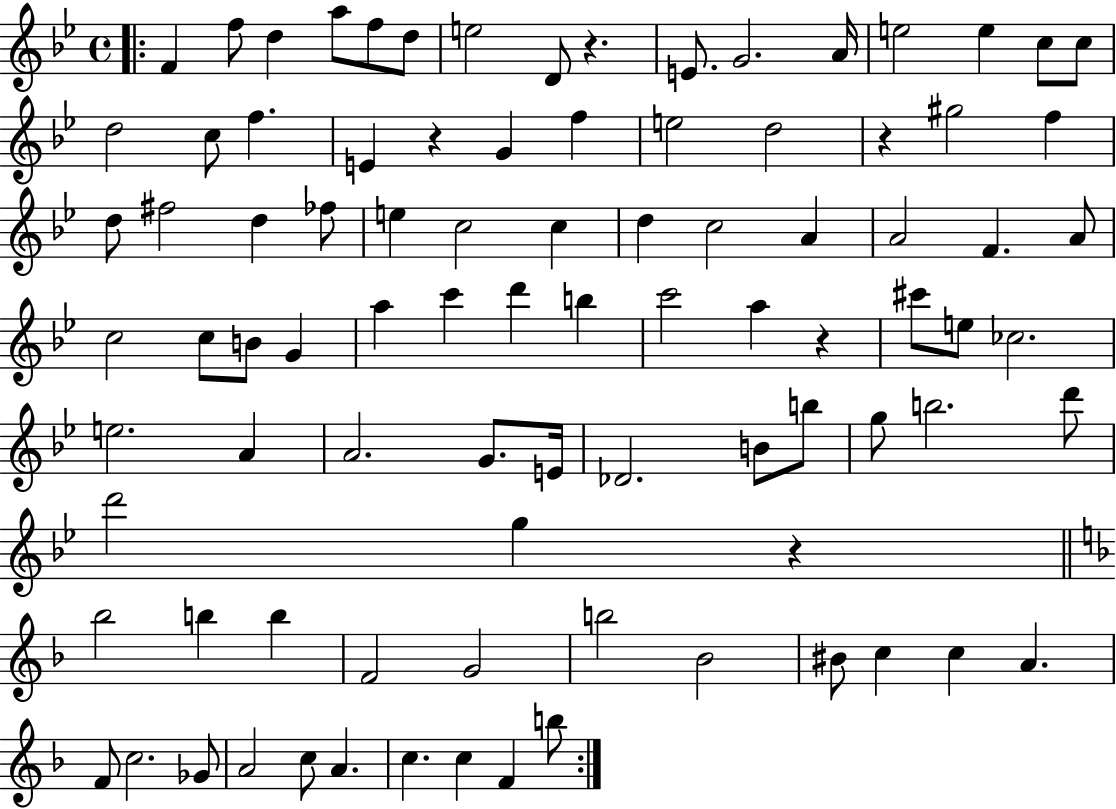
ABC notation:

X:1
T:
M:C
L:1/8
K:Bb
|: F2 f d2 a f d | =e4 D z3 | =E3/2 G6 A/2 | =e4 =e2 c c |
d4 c f3 | =E2 z2 G2 f2 | =e4 d4 | z2 ^g4 f2 |
d ^f4 d2 _f | =e2 c4 c2 | d2 c4 A2 | A4 F3 A |
c4 c =B G2 | a2 c'2 d'2 =b2 | c'4 a2 z2 | ^c' =e _c6 |
=e6 A2 | A6 G3/2 =E/2 | _D6 =B =b | g =b6 d' |
d'4 g2 z2 ||
K:F
b4 =b2 =b2 | F4 G4 | =b4 _B4 | ^B c2 c2 A3 |
F c6 _G | A4 c A3 | c3 c2 F2 =b :|